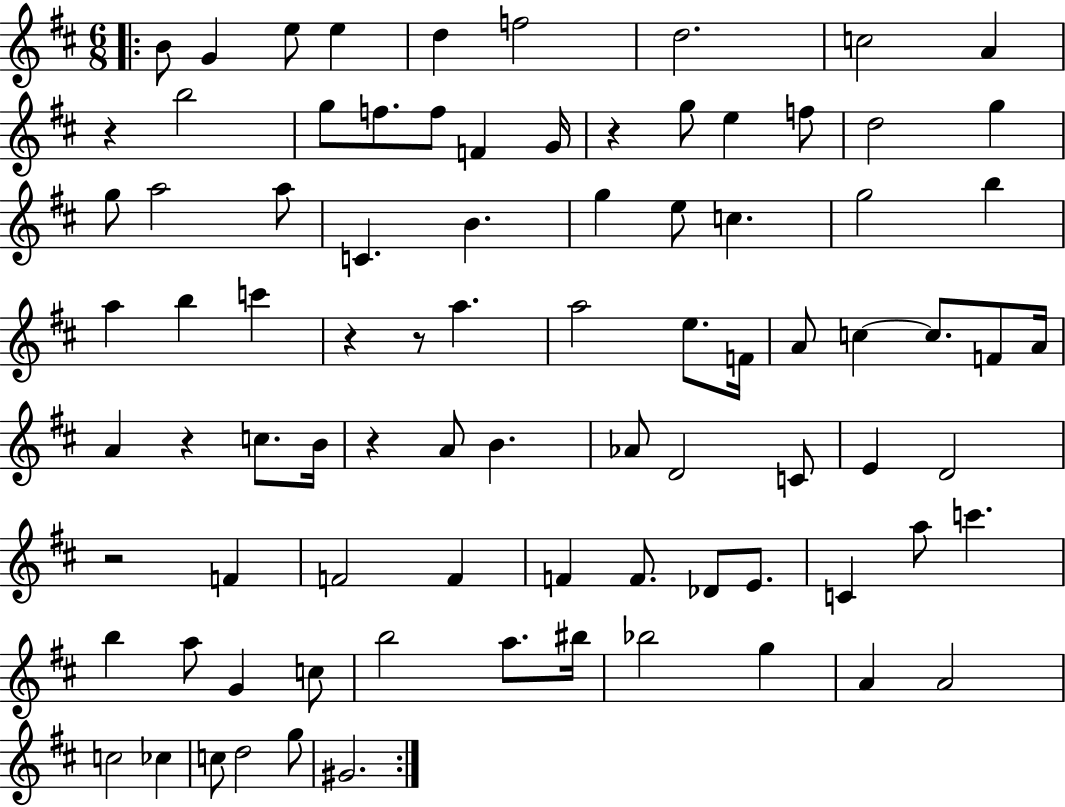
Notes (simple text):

B4/e G4/q E5/e E5/q D5/q F5/h D5/h. C5/h A4/q R/q B5/h G5/e F5/e. F5/e F4/q G4/s R/q G5/e E5/q F5/e D5/h G5/q G5/e A5/h A5/e C4/q. B4/q. G5/q E5/e C5/q. G5/h B5/q A5/q B5/q C6/q R/q R/e A5/q. A5/h E5/e. F4/s A4/e C5/q C5/e. F4/e A4/s A4/q R/q C5/e. B4/s R/q A4/e B4/q. Ab4/e D4/h C4/e E4/q D4/h R/h F4/q F4/h F4/q F4/q F4/e. Db4/e E4/e. C4/q A5/e C6/q. B5/q A5/e G4/q C5/e B5/h A5/e. B#5/s Bb5/h G5/q A4/q A4/h C5/h Cb5/q C5/e D5/h G5/e G#4/h.